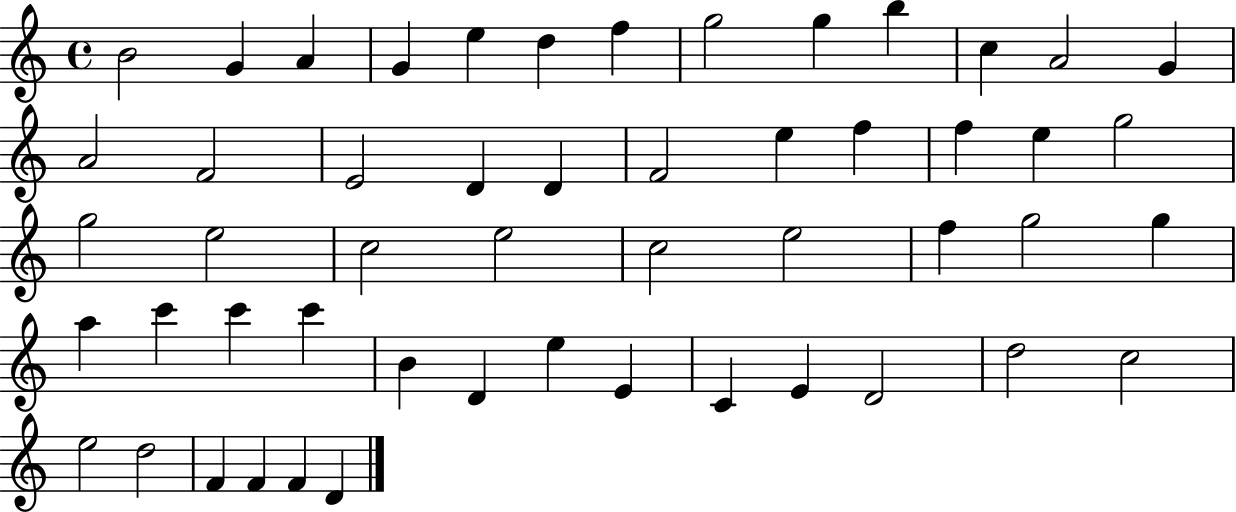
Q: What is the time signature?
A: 4/4